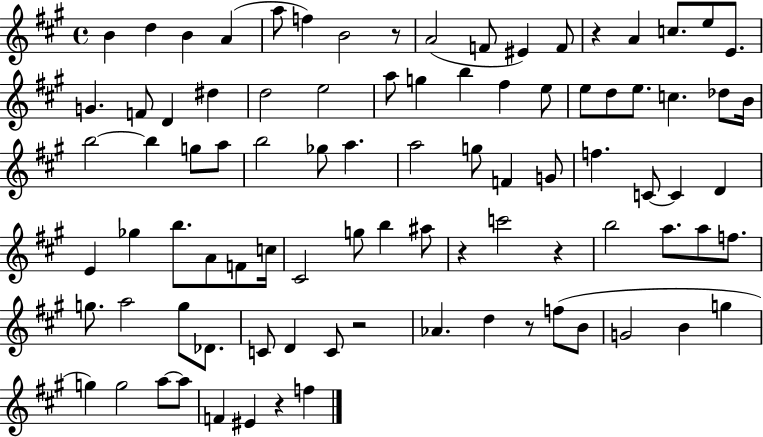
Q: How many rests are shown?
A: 7